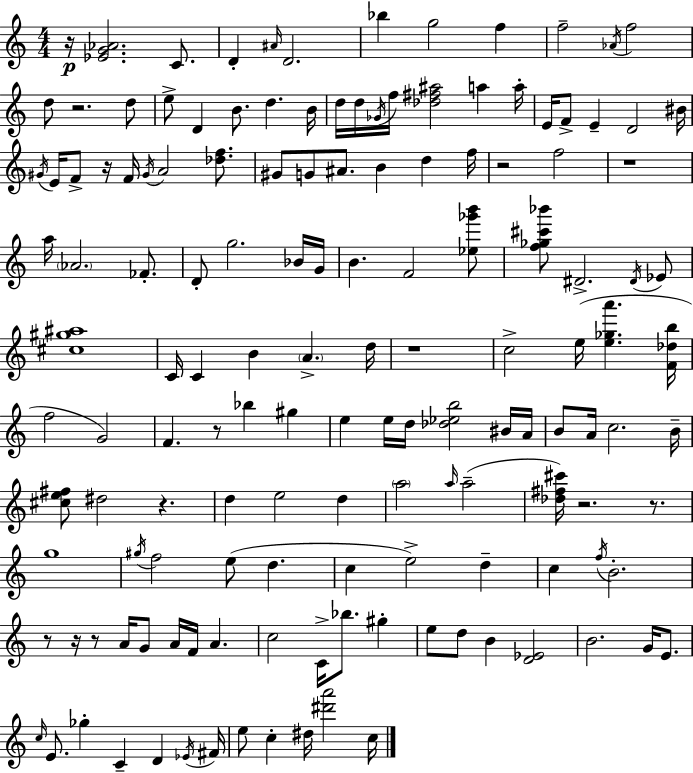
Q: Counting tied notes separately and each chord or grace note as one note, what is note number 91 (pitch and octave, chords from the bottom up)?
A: A5